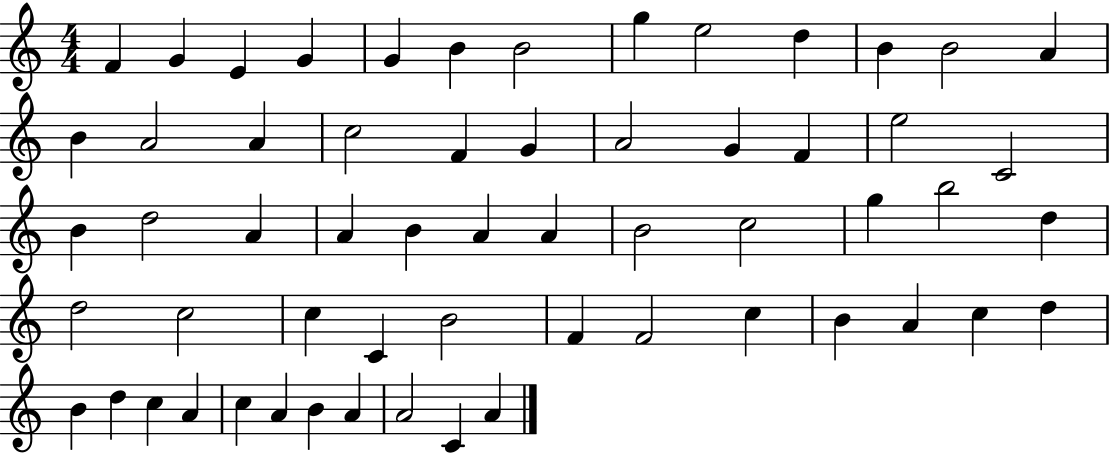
{
  \clef treble
  \numericTimeSignature
  \time 4/4
  \key c \major
  f'4 g'4 e'4 g'4 | g'4 b'4 b'2 | g''4 e''2 d''4 | b'4 b'2 a'4 | \break b'4 a'2 a'4 | c''2 f'4 g'4 | a'2 g'4 f'4 | e''2 c'2 | \break b'4 d''2 a'4 | a'4 b'4 a'4 a'4 | b'2 c''2 | g''4 b''2 d''4 | \break d''2 c''2 | c''4 c'4 b'2 | f'4 f'2 c''4 | b'4 a'4 c''4 d''4 | \break b'4 d''4 c''4 a'4 | c''4 a'4 b'4 a'4 | a'2 c'4 a'4 | \bar "|."
}